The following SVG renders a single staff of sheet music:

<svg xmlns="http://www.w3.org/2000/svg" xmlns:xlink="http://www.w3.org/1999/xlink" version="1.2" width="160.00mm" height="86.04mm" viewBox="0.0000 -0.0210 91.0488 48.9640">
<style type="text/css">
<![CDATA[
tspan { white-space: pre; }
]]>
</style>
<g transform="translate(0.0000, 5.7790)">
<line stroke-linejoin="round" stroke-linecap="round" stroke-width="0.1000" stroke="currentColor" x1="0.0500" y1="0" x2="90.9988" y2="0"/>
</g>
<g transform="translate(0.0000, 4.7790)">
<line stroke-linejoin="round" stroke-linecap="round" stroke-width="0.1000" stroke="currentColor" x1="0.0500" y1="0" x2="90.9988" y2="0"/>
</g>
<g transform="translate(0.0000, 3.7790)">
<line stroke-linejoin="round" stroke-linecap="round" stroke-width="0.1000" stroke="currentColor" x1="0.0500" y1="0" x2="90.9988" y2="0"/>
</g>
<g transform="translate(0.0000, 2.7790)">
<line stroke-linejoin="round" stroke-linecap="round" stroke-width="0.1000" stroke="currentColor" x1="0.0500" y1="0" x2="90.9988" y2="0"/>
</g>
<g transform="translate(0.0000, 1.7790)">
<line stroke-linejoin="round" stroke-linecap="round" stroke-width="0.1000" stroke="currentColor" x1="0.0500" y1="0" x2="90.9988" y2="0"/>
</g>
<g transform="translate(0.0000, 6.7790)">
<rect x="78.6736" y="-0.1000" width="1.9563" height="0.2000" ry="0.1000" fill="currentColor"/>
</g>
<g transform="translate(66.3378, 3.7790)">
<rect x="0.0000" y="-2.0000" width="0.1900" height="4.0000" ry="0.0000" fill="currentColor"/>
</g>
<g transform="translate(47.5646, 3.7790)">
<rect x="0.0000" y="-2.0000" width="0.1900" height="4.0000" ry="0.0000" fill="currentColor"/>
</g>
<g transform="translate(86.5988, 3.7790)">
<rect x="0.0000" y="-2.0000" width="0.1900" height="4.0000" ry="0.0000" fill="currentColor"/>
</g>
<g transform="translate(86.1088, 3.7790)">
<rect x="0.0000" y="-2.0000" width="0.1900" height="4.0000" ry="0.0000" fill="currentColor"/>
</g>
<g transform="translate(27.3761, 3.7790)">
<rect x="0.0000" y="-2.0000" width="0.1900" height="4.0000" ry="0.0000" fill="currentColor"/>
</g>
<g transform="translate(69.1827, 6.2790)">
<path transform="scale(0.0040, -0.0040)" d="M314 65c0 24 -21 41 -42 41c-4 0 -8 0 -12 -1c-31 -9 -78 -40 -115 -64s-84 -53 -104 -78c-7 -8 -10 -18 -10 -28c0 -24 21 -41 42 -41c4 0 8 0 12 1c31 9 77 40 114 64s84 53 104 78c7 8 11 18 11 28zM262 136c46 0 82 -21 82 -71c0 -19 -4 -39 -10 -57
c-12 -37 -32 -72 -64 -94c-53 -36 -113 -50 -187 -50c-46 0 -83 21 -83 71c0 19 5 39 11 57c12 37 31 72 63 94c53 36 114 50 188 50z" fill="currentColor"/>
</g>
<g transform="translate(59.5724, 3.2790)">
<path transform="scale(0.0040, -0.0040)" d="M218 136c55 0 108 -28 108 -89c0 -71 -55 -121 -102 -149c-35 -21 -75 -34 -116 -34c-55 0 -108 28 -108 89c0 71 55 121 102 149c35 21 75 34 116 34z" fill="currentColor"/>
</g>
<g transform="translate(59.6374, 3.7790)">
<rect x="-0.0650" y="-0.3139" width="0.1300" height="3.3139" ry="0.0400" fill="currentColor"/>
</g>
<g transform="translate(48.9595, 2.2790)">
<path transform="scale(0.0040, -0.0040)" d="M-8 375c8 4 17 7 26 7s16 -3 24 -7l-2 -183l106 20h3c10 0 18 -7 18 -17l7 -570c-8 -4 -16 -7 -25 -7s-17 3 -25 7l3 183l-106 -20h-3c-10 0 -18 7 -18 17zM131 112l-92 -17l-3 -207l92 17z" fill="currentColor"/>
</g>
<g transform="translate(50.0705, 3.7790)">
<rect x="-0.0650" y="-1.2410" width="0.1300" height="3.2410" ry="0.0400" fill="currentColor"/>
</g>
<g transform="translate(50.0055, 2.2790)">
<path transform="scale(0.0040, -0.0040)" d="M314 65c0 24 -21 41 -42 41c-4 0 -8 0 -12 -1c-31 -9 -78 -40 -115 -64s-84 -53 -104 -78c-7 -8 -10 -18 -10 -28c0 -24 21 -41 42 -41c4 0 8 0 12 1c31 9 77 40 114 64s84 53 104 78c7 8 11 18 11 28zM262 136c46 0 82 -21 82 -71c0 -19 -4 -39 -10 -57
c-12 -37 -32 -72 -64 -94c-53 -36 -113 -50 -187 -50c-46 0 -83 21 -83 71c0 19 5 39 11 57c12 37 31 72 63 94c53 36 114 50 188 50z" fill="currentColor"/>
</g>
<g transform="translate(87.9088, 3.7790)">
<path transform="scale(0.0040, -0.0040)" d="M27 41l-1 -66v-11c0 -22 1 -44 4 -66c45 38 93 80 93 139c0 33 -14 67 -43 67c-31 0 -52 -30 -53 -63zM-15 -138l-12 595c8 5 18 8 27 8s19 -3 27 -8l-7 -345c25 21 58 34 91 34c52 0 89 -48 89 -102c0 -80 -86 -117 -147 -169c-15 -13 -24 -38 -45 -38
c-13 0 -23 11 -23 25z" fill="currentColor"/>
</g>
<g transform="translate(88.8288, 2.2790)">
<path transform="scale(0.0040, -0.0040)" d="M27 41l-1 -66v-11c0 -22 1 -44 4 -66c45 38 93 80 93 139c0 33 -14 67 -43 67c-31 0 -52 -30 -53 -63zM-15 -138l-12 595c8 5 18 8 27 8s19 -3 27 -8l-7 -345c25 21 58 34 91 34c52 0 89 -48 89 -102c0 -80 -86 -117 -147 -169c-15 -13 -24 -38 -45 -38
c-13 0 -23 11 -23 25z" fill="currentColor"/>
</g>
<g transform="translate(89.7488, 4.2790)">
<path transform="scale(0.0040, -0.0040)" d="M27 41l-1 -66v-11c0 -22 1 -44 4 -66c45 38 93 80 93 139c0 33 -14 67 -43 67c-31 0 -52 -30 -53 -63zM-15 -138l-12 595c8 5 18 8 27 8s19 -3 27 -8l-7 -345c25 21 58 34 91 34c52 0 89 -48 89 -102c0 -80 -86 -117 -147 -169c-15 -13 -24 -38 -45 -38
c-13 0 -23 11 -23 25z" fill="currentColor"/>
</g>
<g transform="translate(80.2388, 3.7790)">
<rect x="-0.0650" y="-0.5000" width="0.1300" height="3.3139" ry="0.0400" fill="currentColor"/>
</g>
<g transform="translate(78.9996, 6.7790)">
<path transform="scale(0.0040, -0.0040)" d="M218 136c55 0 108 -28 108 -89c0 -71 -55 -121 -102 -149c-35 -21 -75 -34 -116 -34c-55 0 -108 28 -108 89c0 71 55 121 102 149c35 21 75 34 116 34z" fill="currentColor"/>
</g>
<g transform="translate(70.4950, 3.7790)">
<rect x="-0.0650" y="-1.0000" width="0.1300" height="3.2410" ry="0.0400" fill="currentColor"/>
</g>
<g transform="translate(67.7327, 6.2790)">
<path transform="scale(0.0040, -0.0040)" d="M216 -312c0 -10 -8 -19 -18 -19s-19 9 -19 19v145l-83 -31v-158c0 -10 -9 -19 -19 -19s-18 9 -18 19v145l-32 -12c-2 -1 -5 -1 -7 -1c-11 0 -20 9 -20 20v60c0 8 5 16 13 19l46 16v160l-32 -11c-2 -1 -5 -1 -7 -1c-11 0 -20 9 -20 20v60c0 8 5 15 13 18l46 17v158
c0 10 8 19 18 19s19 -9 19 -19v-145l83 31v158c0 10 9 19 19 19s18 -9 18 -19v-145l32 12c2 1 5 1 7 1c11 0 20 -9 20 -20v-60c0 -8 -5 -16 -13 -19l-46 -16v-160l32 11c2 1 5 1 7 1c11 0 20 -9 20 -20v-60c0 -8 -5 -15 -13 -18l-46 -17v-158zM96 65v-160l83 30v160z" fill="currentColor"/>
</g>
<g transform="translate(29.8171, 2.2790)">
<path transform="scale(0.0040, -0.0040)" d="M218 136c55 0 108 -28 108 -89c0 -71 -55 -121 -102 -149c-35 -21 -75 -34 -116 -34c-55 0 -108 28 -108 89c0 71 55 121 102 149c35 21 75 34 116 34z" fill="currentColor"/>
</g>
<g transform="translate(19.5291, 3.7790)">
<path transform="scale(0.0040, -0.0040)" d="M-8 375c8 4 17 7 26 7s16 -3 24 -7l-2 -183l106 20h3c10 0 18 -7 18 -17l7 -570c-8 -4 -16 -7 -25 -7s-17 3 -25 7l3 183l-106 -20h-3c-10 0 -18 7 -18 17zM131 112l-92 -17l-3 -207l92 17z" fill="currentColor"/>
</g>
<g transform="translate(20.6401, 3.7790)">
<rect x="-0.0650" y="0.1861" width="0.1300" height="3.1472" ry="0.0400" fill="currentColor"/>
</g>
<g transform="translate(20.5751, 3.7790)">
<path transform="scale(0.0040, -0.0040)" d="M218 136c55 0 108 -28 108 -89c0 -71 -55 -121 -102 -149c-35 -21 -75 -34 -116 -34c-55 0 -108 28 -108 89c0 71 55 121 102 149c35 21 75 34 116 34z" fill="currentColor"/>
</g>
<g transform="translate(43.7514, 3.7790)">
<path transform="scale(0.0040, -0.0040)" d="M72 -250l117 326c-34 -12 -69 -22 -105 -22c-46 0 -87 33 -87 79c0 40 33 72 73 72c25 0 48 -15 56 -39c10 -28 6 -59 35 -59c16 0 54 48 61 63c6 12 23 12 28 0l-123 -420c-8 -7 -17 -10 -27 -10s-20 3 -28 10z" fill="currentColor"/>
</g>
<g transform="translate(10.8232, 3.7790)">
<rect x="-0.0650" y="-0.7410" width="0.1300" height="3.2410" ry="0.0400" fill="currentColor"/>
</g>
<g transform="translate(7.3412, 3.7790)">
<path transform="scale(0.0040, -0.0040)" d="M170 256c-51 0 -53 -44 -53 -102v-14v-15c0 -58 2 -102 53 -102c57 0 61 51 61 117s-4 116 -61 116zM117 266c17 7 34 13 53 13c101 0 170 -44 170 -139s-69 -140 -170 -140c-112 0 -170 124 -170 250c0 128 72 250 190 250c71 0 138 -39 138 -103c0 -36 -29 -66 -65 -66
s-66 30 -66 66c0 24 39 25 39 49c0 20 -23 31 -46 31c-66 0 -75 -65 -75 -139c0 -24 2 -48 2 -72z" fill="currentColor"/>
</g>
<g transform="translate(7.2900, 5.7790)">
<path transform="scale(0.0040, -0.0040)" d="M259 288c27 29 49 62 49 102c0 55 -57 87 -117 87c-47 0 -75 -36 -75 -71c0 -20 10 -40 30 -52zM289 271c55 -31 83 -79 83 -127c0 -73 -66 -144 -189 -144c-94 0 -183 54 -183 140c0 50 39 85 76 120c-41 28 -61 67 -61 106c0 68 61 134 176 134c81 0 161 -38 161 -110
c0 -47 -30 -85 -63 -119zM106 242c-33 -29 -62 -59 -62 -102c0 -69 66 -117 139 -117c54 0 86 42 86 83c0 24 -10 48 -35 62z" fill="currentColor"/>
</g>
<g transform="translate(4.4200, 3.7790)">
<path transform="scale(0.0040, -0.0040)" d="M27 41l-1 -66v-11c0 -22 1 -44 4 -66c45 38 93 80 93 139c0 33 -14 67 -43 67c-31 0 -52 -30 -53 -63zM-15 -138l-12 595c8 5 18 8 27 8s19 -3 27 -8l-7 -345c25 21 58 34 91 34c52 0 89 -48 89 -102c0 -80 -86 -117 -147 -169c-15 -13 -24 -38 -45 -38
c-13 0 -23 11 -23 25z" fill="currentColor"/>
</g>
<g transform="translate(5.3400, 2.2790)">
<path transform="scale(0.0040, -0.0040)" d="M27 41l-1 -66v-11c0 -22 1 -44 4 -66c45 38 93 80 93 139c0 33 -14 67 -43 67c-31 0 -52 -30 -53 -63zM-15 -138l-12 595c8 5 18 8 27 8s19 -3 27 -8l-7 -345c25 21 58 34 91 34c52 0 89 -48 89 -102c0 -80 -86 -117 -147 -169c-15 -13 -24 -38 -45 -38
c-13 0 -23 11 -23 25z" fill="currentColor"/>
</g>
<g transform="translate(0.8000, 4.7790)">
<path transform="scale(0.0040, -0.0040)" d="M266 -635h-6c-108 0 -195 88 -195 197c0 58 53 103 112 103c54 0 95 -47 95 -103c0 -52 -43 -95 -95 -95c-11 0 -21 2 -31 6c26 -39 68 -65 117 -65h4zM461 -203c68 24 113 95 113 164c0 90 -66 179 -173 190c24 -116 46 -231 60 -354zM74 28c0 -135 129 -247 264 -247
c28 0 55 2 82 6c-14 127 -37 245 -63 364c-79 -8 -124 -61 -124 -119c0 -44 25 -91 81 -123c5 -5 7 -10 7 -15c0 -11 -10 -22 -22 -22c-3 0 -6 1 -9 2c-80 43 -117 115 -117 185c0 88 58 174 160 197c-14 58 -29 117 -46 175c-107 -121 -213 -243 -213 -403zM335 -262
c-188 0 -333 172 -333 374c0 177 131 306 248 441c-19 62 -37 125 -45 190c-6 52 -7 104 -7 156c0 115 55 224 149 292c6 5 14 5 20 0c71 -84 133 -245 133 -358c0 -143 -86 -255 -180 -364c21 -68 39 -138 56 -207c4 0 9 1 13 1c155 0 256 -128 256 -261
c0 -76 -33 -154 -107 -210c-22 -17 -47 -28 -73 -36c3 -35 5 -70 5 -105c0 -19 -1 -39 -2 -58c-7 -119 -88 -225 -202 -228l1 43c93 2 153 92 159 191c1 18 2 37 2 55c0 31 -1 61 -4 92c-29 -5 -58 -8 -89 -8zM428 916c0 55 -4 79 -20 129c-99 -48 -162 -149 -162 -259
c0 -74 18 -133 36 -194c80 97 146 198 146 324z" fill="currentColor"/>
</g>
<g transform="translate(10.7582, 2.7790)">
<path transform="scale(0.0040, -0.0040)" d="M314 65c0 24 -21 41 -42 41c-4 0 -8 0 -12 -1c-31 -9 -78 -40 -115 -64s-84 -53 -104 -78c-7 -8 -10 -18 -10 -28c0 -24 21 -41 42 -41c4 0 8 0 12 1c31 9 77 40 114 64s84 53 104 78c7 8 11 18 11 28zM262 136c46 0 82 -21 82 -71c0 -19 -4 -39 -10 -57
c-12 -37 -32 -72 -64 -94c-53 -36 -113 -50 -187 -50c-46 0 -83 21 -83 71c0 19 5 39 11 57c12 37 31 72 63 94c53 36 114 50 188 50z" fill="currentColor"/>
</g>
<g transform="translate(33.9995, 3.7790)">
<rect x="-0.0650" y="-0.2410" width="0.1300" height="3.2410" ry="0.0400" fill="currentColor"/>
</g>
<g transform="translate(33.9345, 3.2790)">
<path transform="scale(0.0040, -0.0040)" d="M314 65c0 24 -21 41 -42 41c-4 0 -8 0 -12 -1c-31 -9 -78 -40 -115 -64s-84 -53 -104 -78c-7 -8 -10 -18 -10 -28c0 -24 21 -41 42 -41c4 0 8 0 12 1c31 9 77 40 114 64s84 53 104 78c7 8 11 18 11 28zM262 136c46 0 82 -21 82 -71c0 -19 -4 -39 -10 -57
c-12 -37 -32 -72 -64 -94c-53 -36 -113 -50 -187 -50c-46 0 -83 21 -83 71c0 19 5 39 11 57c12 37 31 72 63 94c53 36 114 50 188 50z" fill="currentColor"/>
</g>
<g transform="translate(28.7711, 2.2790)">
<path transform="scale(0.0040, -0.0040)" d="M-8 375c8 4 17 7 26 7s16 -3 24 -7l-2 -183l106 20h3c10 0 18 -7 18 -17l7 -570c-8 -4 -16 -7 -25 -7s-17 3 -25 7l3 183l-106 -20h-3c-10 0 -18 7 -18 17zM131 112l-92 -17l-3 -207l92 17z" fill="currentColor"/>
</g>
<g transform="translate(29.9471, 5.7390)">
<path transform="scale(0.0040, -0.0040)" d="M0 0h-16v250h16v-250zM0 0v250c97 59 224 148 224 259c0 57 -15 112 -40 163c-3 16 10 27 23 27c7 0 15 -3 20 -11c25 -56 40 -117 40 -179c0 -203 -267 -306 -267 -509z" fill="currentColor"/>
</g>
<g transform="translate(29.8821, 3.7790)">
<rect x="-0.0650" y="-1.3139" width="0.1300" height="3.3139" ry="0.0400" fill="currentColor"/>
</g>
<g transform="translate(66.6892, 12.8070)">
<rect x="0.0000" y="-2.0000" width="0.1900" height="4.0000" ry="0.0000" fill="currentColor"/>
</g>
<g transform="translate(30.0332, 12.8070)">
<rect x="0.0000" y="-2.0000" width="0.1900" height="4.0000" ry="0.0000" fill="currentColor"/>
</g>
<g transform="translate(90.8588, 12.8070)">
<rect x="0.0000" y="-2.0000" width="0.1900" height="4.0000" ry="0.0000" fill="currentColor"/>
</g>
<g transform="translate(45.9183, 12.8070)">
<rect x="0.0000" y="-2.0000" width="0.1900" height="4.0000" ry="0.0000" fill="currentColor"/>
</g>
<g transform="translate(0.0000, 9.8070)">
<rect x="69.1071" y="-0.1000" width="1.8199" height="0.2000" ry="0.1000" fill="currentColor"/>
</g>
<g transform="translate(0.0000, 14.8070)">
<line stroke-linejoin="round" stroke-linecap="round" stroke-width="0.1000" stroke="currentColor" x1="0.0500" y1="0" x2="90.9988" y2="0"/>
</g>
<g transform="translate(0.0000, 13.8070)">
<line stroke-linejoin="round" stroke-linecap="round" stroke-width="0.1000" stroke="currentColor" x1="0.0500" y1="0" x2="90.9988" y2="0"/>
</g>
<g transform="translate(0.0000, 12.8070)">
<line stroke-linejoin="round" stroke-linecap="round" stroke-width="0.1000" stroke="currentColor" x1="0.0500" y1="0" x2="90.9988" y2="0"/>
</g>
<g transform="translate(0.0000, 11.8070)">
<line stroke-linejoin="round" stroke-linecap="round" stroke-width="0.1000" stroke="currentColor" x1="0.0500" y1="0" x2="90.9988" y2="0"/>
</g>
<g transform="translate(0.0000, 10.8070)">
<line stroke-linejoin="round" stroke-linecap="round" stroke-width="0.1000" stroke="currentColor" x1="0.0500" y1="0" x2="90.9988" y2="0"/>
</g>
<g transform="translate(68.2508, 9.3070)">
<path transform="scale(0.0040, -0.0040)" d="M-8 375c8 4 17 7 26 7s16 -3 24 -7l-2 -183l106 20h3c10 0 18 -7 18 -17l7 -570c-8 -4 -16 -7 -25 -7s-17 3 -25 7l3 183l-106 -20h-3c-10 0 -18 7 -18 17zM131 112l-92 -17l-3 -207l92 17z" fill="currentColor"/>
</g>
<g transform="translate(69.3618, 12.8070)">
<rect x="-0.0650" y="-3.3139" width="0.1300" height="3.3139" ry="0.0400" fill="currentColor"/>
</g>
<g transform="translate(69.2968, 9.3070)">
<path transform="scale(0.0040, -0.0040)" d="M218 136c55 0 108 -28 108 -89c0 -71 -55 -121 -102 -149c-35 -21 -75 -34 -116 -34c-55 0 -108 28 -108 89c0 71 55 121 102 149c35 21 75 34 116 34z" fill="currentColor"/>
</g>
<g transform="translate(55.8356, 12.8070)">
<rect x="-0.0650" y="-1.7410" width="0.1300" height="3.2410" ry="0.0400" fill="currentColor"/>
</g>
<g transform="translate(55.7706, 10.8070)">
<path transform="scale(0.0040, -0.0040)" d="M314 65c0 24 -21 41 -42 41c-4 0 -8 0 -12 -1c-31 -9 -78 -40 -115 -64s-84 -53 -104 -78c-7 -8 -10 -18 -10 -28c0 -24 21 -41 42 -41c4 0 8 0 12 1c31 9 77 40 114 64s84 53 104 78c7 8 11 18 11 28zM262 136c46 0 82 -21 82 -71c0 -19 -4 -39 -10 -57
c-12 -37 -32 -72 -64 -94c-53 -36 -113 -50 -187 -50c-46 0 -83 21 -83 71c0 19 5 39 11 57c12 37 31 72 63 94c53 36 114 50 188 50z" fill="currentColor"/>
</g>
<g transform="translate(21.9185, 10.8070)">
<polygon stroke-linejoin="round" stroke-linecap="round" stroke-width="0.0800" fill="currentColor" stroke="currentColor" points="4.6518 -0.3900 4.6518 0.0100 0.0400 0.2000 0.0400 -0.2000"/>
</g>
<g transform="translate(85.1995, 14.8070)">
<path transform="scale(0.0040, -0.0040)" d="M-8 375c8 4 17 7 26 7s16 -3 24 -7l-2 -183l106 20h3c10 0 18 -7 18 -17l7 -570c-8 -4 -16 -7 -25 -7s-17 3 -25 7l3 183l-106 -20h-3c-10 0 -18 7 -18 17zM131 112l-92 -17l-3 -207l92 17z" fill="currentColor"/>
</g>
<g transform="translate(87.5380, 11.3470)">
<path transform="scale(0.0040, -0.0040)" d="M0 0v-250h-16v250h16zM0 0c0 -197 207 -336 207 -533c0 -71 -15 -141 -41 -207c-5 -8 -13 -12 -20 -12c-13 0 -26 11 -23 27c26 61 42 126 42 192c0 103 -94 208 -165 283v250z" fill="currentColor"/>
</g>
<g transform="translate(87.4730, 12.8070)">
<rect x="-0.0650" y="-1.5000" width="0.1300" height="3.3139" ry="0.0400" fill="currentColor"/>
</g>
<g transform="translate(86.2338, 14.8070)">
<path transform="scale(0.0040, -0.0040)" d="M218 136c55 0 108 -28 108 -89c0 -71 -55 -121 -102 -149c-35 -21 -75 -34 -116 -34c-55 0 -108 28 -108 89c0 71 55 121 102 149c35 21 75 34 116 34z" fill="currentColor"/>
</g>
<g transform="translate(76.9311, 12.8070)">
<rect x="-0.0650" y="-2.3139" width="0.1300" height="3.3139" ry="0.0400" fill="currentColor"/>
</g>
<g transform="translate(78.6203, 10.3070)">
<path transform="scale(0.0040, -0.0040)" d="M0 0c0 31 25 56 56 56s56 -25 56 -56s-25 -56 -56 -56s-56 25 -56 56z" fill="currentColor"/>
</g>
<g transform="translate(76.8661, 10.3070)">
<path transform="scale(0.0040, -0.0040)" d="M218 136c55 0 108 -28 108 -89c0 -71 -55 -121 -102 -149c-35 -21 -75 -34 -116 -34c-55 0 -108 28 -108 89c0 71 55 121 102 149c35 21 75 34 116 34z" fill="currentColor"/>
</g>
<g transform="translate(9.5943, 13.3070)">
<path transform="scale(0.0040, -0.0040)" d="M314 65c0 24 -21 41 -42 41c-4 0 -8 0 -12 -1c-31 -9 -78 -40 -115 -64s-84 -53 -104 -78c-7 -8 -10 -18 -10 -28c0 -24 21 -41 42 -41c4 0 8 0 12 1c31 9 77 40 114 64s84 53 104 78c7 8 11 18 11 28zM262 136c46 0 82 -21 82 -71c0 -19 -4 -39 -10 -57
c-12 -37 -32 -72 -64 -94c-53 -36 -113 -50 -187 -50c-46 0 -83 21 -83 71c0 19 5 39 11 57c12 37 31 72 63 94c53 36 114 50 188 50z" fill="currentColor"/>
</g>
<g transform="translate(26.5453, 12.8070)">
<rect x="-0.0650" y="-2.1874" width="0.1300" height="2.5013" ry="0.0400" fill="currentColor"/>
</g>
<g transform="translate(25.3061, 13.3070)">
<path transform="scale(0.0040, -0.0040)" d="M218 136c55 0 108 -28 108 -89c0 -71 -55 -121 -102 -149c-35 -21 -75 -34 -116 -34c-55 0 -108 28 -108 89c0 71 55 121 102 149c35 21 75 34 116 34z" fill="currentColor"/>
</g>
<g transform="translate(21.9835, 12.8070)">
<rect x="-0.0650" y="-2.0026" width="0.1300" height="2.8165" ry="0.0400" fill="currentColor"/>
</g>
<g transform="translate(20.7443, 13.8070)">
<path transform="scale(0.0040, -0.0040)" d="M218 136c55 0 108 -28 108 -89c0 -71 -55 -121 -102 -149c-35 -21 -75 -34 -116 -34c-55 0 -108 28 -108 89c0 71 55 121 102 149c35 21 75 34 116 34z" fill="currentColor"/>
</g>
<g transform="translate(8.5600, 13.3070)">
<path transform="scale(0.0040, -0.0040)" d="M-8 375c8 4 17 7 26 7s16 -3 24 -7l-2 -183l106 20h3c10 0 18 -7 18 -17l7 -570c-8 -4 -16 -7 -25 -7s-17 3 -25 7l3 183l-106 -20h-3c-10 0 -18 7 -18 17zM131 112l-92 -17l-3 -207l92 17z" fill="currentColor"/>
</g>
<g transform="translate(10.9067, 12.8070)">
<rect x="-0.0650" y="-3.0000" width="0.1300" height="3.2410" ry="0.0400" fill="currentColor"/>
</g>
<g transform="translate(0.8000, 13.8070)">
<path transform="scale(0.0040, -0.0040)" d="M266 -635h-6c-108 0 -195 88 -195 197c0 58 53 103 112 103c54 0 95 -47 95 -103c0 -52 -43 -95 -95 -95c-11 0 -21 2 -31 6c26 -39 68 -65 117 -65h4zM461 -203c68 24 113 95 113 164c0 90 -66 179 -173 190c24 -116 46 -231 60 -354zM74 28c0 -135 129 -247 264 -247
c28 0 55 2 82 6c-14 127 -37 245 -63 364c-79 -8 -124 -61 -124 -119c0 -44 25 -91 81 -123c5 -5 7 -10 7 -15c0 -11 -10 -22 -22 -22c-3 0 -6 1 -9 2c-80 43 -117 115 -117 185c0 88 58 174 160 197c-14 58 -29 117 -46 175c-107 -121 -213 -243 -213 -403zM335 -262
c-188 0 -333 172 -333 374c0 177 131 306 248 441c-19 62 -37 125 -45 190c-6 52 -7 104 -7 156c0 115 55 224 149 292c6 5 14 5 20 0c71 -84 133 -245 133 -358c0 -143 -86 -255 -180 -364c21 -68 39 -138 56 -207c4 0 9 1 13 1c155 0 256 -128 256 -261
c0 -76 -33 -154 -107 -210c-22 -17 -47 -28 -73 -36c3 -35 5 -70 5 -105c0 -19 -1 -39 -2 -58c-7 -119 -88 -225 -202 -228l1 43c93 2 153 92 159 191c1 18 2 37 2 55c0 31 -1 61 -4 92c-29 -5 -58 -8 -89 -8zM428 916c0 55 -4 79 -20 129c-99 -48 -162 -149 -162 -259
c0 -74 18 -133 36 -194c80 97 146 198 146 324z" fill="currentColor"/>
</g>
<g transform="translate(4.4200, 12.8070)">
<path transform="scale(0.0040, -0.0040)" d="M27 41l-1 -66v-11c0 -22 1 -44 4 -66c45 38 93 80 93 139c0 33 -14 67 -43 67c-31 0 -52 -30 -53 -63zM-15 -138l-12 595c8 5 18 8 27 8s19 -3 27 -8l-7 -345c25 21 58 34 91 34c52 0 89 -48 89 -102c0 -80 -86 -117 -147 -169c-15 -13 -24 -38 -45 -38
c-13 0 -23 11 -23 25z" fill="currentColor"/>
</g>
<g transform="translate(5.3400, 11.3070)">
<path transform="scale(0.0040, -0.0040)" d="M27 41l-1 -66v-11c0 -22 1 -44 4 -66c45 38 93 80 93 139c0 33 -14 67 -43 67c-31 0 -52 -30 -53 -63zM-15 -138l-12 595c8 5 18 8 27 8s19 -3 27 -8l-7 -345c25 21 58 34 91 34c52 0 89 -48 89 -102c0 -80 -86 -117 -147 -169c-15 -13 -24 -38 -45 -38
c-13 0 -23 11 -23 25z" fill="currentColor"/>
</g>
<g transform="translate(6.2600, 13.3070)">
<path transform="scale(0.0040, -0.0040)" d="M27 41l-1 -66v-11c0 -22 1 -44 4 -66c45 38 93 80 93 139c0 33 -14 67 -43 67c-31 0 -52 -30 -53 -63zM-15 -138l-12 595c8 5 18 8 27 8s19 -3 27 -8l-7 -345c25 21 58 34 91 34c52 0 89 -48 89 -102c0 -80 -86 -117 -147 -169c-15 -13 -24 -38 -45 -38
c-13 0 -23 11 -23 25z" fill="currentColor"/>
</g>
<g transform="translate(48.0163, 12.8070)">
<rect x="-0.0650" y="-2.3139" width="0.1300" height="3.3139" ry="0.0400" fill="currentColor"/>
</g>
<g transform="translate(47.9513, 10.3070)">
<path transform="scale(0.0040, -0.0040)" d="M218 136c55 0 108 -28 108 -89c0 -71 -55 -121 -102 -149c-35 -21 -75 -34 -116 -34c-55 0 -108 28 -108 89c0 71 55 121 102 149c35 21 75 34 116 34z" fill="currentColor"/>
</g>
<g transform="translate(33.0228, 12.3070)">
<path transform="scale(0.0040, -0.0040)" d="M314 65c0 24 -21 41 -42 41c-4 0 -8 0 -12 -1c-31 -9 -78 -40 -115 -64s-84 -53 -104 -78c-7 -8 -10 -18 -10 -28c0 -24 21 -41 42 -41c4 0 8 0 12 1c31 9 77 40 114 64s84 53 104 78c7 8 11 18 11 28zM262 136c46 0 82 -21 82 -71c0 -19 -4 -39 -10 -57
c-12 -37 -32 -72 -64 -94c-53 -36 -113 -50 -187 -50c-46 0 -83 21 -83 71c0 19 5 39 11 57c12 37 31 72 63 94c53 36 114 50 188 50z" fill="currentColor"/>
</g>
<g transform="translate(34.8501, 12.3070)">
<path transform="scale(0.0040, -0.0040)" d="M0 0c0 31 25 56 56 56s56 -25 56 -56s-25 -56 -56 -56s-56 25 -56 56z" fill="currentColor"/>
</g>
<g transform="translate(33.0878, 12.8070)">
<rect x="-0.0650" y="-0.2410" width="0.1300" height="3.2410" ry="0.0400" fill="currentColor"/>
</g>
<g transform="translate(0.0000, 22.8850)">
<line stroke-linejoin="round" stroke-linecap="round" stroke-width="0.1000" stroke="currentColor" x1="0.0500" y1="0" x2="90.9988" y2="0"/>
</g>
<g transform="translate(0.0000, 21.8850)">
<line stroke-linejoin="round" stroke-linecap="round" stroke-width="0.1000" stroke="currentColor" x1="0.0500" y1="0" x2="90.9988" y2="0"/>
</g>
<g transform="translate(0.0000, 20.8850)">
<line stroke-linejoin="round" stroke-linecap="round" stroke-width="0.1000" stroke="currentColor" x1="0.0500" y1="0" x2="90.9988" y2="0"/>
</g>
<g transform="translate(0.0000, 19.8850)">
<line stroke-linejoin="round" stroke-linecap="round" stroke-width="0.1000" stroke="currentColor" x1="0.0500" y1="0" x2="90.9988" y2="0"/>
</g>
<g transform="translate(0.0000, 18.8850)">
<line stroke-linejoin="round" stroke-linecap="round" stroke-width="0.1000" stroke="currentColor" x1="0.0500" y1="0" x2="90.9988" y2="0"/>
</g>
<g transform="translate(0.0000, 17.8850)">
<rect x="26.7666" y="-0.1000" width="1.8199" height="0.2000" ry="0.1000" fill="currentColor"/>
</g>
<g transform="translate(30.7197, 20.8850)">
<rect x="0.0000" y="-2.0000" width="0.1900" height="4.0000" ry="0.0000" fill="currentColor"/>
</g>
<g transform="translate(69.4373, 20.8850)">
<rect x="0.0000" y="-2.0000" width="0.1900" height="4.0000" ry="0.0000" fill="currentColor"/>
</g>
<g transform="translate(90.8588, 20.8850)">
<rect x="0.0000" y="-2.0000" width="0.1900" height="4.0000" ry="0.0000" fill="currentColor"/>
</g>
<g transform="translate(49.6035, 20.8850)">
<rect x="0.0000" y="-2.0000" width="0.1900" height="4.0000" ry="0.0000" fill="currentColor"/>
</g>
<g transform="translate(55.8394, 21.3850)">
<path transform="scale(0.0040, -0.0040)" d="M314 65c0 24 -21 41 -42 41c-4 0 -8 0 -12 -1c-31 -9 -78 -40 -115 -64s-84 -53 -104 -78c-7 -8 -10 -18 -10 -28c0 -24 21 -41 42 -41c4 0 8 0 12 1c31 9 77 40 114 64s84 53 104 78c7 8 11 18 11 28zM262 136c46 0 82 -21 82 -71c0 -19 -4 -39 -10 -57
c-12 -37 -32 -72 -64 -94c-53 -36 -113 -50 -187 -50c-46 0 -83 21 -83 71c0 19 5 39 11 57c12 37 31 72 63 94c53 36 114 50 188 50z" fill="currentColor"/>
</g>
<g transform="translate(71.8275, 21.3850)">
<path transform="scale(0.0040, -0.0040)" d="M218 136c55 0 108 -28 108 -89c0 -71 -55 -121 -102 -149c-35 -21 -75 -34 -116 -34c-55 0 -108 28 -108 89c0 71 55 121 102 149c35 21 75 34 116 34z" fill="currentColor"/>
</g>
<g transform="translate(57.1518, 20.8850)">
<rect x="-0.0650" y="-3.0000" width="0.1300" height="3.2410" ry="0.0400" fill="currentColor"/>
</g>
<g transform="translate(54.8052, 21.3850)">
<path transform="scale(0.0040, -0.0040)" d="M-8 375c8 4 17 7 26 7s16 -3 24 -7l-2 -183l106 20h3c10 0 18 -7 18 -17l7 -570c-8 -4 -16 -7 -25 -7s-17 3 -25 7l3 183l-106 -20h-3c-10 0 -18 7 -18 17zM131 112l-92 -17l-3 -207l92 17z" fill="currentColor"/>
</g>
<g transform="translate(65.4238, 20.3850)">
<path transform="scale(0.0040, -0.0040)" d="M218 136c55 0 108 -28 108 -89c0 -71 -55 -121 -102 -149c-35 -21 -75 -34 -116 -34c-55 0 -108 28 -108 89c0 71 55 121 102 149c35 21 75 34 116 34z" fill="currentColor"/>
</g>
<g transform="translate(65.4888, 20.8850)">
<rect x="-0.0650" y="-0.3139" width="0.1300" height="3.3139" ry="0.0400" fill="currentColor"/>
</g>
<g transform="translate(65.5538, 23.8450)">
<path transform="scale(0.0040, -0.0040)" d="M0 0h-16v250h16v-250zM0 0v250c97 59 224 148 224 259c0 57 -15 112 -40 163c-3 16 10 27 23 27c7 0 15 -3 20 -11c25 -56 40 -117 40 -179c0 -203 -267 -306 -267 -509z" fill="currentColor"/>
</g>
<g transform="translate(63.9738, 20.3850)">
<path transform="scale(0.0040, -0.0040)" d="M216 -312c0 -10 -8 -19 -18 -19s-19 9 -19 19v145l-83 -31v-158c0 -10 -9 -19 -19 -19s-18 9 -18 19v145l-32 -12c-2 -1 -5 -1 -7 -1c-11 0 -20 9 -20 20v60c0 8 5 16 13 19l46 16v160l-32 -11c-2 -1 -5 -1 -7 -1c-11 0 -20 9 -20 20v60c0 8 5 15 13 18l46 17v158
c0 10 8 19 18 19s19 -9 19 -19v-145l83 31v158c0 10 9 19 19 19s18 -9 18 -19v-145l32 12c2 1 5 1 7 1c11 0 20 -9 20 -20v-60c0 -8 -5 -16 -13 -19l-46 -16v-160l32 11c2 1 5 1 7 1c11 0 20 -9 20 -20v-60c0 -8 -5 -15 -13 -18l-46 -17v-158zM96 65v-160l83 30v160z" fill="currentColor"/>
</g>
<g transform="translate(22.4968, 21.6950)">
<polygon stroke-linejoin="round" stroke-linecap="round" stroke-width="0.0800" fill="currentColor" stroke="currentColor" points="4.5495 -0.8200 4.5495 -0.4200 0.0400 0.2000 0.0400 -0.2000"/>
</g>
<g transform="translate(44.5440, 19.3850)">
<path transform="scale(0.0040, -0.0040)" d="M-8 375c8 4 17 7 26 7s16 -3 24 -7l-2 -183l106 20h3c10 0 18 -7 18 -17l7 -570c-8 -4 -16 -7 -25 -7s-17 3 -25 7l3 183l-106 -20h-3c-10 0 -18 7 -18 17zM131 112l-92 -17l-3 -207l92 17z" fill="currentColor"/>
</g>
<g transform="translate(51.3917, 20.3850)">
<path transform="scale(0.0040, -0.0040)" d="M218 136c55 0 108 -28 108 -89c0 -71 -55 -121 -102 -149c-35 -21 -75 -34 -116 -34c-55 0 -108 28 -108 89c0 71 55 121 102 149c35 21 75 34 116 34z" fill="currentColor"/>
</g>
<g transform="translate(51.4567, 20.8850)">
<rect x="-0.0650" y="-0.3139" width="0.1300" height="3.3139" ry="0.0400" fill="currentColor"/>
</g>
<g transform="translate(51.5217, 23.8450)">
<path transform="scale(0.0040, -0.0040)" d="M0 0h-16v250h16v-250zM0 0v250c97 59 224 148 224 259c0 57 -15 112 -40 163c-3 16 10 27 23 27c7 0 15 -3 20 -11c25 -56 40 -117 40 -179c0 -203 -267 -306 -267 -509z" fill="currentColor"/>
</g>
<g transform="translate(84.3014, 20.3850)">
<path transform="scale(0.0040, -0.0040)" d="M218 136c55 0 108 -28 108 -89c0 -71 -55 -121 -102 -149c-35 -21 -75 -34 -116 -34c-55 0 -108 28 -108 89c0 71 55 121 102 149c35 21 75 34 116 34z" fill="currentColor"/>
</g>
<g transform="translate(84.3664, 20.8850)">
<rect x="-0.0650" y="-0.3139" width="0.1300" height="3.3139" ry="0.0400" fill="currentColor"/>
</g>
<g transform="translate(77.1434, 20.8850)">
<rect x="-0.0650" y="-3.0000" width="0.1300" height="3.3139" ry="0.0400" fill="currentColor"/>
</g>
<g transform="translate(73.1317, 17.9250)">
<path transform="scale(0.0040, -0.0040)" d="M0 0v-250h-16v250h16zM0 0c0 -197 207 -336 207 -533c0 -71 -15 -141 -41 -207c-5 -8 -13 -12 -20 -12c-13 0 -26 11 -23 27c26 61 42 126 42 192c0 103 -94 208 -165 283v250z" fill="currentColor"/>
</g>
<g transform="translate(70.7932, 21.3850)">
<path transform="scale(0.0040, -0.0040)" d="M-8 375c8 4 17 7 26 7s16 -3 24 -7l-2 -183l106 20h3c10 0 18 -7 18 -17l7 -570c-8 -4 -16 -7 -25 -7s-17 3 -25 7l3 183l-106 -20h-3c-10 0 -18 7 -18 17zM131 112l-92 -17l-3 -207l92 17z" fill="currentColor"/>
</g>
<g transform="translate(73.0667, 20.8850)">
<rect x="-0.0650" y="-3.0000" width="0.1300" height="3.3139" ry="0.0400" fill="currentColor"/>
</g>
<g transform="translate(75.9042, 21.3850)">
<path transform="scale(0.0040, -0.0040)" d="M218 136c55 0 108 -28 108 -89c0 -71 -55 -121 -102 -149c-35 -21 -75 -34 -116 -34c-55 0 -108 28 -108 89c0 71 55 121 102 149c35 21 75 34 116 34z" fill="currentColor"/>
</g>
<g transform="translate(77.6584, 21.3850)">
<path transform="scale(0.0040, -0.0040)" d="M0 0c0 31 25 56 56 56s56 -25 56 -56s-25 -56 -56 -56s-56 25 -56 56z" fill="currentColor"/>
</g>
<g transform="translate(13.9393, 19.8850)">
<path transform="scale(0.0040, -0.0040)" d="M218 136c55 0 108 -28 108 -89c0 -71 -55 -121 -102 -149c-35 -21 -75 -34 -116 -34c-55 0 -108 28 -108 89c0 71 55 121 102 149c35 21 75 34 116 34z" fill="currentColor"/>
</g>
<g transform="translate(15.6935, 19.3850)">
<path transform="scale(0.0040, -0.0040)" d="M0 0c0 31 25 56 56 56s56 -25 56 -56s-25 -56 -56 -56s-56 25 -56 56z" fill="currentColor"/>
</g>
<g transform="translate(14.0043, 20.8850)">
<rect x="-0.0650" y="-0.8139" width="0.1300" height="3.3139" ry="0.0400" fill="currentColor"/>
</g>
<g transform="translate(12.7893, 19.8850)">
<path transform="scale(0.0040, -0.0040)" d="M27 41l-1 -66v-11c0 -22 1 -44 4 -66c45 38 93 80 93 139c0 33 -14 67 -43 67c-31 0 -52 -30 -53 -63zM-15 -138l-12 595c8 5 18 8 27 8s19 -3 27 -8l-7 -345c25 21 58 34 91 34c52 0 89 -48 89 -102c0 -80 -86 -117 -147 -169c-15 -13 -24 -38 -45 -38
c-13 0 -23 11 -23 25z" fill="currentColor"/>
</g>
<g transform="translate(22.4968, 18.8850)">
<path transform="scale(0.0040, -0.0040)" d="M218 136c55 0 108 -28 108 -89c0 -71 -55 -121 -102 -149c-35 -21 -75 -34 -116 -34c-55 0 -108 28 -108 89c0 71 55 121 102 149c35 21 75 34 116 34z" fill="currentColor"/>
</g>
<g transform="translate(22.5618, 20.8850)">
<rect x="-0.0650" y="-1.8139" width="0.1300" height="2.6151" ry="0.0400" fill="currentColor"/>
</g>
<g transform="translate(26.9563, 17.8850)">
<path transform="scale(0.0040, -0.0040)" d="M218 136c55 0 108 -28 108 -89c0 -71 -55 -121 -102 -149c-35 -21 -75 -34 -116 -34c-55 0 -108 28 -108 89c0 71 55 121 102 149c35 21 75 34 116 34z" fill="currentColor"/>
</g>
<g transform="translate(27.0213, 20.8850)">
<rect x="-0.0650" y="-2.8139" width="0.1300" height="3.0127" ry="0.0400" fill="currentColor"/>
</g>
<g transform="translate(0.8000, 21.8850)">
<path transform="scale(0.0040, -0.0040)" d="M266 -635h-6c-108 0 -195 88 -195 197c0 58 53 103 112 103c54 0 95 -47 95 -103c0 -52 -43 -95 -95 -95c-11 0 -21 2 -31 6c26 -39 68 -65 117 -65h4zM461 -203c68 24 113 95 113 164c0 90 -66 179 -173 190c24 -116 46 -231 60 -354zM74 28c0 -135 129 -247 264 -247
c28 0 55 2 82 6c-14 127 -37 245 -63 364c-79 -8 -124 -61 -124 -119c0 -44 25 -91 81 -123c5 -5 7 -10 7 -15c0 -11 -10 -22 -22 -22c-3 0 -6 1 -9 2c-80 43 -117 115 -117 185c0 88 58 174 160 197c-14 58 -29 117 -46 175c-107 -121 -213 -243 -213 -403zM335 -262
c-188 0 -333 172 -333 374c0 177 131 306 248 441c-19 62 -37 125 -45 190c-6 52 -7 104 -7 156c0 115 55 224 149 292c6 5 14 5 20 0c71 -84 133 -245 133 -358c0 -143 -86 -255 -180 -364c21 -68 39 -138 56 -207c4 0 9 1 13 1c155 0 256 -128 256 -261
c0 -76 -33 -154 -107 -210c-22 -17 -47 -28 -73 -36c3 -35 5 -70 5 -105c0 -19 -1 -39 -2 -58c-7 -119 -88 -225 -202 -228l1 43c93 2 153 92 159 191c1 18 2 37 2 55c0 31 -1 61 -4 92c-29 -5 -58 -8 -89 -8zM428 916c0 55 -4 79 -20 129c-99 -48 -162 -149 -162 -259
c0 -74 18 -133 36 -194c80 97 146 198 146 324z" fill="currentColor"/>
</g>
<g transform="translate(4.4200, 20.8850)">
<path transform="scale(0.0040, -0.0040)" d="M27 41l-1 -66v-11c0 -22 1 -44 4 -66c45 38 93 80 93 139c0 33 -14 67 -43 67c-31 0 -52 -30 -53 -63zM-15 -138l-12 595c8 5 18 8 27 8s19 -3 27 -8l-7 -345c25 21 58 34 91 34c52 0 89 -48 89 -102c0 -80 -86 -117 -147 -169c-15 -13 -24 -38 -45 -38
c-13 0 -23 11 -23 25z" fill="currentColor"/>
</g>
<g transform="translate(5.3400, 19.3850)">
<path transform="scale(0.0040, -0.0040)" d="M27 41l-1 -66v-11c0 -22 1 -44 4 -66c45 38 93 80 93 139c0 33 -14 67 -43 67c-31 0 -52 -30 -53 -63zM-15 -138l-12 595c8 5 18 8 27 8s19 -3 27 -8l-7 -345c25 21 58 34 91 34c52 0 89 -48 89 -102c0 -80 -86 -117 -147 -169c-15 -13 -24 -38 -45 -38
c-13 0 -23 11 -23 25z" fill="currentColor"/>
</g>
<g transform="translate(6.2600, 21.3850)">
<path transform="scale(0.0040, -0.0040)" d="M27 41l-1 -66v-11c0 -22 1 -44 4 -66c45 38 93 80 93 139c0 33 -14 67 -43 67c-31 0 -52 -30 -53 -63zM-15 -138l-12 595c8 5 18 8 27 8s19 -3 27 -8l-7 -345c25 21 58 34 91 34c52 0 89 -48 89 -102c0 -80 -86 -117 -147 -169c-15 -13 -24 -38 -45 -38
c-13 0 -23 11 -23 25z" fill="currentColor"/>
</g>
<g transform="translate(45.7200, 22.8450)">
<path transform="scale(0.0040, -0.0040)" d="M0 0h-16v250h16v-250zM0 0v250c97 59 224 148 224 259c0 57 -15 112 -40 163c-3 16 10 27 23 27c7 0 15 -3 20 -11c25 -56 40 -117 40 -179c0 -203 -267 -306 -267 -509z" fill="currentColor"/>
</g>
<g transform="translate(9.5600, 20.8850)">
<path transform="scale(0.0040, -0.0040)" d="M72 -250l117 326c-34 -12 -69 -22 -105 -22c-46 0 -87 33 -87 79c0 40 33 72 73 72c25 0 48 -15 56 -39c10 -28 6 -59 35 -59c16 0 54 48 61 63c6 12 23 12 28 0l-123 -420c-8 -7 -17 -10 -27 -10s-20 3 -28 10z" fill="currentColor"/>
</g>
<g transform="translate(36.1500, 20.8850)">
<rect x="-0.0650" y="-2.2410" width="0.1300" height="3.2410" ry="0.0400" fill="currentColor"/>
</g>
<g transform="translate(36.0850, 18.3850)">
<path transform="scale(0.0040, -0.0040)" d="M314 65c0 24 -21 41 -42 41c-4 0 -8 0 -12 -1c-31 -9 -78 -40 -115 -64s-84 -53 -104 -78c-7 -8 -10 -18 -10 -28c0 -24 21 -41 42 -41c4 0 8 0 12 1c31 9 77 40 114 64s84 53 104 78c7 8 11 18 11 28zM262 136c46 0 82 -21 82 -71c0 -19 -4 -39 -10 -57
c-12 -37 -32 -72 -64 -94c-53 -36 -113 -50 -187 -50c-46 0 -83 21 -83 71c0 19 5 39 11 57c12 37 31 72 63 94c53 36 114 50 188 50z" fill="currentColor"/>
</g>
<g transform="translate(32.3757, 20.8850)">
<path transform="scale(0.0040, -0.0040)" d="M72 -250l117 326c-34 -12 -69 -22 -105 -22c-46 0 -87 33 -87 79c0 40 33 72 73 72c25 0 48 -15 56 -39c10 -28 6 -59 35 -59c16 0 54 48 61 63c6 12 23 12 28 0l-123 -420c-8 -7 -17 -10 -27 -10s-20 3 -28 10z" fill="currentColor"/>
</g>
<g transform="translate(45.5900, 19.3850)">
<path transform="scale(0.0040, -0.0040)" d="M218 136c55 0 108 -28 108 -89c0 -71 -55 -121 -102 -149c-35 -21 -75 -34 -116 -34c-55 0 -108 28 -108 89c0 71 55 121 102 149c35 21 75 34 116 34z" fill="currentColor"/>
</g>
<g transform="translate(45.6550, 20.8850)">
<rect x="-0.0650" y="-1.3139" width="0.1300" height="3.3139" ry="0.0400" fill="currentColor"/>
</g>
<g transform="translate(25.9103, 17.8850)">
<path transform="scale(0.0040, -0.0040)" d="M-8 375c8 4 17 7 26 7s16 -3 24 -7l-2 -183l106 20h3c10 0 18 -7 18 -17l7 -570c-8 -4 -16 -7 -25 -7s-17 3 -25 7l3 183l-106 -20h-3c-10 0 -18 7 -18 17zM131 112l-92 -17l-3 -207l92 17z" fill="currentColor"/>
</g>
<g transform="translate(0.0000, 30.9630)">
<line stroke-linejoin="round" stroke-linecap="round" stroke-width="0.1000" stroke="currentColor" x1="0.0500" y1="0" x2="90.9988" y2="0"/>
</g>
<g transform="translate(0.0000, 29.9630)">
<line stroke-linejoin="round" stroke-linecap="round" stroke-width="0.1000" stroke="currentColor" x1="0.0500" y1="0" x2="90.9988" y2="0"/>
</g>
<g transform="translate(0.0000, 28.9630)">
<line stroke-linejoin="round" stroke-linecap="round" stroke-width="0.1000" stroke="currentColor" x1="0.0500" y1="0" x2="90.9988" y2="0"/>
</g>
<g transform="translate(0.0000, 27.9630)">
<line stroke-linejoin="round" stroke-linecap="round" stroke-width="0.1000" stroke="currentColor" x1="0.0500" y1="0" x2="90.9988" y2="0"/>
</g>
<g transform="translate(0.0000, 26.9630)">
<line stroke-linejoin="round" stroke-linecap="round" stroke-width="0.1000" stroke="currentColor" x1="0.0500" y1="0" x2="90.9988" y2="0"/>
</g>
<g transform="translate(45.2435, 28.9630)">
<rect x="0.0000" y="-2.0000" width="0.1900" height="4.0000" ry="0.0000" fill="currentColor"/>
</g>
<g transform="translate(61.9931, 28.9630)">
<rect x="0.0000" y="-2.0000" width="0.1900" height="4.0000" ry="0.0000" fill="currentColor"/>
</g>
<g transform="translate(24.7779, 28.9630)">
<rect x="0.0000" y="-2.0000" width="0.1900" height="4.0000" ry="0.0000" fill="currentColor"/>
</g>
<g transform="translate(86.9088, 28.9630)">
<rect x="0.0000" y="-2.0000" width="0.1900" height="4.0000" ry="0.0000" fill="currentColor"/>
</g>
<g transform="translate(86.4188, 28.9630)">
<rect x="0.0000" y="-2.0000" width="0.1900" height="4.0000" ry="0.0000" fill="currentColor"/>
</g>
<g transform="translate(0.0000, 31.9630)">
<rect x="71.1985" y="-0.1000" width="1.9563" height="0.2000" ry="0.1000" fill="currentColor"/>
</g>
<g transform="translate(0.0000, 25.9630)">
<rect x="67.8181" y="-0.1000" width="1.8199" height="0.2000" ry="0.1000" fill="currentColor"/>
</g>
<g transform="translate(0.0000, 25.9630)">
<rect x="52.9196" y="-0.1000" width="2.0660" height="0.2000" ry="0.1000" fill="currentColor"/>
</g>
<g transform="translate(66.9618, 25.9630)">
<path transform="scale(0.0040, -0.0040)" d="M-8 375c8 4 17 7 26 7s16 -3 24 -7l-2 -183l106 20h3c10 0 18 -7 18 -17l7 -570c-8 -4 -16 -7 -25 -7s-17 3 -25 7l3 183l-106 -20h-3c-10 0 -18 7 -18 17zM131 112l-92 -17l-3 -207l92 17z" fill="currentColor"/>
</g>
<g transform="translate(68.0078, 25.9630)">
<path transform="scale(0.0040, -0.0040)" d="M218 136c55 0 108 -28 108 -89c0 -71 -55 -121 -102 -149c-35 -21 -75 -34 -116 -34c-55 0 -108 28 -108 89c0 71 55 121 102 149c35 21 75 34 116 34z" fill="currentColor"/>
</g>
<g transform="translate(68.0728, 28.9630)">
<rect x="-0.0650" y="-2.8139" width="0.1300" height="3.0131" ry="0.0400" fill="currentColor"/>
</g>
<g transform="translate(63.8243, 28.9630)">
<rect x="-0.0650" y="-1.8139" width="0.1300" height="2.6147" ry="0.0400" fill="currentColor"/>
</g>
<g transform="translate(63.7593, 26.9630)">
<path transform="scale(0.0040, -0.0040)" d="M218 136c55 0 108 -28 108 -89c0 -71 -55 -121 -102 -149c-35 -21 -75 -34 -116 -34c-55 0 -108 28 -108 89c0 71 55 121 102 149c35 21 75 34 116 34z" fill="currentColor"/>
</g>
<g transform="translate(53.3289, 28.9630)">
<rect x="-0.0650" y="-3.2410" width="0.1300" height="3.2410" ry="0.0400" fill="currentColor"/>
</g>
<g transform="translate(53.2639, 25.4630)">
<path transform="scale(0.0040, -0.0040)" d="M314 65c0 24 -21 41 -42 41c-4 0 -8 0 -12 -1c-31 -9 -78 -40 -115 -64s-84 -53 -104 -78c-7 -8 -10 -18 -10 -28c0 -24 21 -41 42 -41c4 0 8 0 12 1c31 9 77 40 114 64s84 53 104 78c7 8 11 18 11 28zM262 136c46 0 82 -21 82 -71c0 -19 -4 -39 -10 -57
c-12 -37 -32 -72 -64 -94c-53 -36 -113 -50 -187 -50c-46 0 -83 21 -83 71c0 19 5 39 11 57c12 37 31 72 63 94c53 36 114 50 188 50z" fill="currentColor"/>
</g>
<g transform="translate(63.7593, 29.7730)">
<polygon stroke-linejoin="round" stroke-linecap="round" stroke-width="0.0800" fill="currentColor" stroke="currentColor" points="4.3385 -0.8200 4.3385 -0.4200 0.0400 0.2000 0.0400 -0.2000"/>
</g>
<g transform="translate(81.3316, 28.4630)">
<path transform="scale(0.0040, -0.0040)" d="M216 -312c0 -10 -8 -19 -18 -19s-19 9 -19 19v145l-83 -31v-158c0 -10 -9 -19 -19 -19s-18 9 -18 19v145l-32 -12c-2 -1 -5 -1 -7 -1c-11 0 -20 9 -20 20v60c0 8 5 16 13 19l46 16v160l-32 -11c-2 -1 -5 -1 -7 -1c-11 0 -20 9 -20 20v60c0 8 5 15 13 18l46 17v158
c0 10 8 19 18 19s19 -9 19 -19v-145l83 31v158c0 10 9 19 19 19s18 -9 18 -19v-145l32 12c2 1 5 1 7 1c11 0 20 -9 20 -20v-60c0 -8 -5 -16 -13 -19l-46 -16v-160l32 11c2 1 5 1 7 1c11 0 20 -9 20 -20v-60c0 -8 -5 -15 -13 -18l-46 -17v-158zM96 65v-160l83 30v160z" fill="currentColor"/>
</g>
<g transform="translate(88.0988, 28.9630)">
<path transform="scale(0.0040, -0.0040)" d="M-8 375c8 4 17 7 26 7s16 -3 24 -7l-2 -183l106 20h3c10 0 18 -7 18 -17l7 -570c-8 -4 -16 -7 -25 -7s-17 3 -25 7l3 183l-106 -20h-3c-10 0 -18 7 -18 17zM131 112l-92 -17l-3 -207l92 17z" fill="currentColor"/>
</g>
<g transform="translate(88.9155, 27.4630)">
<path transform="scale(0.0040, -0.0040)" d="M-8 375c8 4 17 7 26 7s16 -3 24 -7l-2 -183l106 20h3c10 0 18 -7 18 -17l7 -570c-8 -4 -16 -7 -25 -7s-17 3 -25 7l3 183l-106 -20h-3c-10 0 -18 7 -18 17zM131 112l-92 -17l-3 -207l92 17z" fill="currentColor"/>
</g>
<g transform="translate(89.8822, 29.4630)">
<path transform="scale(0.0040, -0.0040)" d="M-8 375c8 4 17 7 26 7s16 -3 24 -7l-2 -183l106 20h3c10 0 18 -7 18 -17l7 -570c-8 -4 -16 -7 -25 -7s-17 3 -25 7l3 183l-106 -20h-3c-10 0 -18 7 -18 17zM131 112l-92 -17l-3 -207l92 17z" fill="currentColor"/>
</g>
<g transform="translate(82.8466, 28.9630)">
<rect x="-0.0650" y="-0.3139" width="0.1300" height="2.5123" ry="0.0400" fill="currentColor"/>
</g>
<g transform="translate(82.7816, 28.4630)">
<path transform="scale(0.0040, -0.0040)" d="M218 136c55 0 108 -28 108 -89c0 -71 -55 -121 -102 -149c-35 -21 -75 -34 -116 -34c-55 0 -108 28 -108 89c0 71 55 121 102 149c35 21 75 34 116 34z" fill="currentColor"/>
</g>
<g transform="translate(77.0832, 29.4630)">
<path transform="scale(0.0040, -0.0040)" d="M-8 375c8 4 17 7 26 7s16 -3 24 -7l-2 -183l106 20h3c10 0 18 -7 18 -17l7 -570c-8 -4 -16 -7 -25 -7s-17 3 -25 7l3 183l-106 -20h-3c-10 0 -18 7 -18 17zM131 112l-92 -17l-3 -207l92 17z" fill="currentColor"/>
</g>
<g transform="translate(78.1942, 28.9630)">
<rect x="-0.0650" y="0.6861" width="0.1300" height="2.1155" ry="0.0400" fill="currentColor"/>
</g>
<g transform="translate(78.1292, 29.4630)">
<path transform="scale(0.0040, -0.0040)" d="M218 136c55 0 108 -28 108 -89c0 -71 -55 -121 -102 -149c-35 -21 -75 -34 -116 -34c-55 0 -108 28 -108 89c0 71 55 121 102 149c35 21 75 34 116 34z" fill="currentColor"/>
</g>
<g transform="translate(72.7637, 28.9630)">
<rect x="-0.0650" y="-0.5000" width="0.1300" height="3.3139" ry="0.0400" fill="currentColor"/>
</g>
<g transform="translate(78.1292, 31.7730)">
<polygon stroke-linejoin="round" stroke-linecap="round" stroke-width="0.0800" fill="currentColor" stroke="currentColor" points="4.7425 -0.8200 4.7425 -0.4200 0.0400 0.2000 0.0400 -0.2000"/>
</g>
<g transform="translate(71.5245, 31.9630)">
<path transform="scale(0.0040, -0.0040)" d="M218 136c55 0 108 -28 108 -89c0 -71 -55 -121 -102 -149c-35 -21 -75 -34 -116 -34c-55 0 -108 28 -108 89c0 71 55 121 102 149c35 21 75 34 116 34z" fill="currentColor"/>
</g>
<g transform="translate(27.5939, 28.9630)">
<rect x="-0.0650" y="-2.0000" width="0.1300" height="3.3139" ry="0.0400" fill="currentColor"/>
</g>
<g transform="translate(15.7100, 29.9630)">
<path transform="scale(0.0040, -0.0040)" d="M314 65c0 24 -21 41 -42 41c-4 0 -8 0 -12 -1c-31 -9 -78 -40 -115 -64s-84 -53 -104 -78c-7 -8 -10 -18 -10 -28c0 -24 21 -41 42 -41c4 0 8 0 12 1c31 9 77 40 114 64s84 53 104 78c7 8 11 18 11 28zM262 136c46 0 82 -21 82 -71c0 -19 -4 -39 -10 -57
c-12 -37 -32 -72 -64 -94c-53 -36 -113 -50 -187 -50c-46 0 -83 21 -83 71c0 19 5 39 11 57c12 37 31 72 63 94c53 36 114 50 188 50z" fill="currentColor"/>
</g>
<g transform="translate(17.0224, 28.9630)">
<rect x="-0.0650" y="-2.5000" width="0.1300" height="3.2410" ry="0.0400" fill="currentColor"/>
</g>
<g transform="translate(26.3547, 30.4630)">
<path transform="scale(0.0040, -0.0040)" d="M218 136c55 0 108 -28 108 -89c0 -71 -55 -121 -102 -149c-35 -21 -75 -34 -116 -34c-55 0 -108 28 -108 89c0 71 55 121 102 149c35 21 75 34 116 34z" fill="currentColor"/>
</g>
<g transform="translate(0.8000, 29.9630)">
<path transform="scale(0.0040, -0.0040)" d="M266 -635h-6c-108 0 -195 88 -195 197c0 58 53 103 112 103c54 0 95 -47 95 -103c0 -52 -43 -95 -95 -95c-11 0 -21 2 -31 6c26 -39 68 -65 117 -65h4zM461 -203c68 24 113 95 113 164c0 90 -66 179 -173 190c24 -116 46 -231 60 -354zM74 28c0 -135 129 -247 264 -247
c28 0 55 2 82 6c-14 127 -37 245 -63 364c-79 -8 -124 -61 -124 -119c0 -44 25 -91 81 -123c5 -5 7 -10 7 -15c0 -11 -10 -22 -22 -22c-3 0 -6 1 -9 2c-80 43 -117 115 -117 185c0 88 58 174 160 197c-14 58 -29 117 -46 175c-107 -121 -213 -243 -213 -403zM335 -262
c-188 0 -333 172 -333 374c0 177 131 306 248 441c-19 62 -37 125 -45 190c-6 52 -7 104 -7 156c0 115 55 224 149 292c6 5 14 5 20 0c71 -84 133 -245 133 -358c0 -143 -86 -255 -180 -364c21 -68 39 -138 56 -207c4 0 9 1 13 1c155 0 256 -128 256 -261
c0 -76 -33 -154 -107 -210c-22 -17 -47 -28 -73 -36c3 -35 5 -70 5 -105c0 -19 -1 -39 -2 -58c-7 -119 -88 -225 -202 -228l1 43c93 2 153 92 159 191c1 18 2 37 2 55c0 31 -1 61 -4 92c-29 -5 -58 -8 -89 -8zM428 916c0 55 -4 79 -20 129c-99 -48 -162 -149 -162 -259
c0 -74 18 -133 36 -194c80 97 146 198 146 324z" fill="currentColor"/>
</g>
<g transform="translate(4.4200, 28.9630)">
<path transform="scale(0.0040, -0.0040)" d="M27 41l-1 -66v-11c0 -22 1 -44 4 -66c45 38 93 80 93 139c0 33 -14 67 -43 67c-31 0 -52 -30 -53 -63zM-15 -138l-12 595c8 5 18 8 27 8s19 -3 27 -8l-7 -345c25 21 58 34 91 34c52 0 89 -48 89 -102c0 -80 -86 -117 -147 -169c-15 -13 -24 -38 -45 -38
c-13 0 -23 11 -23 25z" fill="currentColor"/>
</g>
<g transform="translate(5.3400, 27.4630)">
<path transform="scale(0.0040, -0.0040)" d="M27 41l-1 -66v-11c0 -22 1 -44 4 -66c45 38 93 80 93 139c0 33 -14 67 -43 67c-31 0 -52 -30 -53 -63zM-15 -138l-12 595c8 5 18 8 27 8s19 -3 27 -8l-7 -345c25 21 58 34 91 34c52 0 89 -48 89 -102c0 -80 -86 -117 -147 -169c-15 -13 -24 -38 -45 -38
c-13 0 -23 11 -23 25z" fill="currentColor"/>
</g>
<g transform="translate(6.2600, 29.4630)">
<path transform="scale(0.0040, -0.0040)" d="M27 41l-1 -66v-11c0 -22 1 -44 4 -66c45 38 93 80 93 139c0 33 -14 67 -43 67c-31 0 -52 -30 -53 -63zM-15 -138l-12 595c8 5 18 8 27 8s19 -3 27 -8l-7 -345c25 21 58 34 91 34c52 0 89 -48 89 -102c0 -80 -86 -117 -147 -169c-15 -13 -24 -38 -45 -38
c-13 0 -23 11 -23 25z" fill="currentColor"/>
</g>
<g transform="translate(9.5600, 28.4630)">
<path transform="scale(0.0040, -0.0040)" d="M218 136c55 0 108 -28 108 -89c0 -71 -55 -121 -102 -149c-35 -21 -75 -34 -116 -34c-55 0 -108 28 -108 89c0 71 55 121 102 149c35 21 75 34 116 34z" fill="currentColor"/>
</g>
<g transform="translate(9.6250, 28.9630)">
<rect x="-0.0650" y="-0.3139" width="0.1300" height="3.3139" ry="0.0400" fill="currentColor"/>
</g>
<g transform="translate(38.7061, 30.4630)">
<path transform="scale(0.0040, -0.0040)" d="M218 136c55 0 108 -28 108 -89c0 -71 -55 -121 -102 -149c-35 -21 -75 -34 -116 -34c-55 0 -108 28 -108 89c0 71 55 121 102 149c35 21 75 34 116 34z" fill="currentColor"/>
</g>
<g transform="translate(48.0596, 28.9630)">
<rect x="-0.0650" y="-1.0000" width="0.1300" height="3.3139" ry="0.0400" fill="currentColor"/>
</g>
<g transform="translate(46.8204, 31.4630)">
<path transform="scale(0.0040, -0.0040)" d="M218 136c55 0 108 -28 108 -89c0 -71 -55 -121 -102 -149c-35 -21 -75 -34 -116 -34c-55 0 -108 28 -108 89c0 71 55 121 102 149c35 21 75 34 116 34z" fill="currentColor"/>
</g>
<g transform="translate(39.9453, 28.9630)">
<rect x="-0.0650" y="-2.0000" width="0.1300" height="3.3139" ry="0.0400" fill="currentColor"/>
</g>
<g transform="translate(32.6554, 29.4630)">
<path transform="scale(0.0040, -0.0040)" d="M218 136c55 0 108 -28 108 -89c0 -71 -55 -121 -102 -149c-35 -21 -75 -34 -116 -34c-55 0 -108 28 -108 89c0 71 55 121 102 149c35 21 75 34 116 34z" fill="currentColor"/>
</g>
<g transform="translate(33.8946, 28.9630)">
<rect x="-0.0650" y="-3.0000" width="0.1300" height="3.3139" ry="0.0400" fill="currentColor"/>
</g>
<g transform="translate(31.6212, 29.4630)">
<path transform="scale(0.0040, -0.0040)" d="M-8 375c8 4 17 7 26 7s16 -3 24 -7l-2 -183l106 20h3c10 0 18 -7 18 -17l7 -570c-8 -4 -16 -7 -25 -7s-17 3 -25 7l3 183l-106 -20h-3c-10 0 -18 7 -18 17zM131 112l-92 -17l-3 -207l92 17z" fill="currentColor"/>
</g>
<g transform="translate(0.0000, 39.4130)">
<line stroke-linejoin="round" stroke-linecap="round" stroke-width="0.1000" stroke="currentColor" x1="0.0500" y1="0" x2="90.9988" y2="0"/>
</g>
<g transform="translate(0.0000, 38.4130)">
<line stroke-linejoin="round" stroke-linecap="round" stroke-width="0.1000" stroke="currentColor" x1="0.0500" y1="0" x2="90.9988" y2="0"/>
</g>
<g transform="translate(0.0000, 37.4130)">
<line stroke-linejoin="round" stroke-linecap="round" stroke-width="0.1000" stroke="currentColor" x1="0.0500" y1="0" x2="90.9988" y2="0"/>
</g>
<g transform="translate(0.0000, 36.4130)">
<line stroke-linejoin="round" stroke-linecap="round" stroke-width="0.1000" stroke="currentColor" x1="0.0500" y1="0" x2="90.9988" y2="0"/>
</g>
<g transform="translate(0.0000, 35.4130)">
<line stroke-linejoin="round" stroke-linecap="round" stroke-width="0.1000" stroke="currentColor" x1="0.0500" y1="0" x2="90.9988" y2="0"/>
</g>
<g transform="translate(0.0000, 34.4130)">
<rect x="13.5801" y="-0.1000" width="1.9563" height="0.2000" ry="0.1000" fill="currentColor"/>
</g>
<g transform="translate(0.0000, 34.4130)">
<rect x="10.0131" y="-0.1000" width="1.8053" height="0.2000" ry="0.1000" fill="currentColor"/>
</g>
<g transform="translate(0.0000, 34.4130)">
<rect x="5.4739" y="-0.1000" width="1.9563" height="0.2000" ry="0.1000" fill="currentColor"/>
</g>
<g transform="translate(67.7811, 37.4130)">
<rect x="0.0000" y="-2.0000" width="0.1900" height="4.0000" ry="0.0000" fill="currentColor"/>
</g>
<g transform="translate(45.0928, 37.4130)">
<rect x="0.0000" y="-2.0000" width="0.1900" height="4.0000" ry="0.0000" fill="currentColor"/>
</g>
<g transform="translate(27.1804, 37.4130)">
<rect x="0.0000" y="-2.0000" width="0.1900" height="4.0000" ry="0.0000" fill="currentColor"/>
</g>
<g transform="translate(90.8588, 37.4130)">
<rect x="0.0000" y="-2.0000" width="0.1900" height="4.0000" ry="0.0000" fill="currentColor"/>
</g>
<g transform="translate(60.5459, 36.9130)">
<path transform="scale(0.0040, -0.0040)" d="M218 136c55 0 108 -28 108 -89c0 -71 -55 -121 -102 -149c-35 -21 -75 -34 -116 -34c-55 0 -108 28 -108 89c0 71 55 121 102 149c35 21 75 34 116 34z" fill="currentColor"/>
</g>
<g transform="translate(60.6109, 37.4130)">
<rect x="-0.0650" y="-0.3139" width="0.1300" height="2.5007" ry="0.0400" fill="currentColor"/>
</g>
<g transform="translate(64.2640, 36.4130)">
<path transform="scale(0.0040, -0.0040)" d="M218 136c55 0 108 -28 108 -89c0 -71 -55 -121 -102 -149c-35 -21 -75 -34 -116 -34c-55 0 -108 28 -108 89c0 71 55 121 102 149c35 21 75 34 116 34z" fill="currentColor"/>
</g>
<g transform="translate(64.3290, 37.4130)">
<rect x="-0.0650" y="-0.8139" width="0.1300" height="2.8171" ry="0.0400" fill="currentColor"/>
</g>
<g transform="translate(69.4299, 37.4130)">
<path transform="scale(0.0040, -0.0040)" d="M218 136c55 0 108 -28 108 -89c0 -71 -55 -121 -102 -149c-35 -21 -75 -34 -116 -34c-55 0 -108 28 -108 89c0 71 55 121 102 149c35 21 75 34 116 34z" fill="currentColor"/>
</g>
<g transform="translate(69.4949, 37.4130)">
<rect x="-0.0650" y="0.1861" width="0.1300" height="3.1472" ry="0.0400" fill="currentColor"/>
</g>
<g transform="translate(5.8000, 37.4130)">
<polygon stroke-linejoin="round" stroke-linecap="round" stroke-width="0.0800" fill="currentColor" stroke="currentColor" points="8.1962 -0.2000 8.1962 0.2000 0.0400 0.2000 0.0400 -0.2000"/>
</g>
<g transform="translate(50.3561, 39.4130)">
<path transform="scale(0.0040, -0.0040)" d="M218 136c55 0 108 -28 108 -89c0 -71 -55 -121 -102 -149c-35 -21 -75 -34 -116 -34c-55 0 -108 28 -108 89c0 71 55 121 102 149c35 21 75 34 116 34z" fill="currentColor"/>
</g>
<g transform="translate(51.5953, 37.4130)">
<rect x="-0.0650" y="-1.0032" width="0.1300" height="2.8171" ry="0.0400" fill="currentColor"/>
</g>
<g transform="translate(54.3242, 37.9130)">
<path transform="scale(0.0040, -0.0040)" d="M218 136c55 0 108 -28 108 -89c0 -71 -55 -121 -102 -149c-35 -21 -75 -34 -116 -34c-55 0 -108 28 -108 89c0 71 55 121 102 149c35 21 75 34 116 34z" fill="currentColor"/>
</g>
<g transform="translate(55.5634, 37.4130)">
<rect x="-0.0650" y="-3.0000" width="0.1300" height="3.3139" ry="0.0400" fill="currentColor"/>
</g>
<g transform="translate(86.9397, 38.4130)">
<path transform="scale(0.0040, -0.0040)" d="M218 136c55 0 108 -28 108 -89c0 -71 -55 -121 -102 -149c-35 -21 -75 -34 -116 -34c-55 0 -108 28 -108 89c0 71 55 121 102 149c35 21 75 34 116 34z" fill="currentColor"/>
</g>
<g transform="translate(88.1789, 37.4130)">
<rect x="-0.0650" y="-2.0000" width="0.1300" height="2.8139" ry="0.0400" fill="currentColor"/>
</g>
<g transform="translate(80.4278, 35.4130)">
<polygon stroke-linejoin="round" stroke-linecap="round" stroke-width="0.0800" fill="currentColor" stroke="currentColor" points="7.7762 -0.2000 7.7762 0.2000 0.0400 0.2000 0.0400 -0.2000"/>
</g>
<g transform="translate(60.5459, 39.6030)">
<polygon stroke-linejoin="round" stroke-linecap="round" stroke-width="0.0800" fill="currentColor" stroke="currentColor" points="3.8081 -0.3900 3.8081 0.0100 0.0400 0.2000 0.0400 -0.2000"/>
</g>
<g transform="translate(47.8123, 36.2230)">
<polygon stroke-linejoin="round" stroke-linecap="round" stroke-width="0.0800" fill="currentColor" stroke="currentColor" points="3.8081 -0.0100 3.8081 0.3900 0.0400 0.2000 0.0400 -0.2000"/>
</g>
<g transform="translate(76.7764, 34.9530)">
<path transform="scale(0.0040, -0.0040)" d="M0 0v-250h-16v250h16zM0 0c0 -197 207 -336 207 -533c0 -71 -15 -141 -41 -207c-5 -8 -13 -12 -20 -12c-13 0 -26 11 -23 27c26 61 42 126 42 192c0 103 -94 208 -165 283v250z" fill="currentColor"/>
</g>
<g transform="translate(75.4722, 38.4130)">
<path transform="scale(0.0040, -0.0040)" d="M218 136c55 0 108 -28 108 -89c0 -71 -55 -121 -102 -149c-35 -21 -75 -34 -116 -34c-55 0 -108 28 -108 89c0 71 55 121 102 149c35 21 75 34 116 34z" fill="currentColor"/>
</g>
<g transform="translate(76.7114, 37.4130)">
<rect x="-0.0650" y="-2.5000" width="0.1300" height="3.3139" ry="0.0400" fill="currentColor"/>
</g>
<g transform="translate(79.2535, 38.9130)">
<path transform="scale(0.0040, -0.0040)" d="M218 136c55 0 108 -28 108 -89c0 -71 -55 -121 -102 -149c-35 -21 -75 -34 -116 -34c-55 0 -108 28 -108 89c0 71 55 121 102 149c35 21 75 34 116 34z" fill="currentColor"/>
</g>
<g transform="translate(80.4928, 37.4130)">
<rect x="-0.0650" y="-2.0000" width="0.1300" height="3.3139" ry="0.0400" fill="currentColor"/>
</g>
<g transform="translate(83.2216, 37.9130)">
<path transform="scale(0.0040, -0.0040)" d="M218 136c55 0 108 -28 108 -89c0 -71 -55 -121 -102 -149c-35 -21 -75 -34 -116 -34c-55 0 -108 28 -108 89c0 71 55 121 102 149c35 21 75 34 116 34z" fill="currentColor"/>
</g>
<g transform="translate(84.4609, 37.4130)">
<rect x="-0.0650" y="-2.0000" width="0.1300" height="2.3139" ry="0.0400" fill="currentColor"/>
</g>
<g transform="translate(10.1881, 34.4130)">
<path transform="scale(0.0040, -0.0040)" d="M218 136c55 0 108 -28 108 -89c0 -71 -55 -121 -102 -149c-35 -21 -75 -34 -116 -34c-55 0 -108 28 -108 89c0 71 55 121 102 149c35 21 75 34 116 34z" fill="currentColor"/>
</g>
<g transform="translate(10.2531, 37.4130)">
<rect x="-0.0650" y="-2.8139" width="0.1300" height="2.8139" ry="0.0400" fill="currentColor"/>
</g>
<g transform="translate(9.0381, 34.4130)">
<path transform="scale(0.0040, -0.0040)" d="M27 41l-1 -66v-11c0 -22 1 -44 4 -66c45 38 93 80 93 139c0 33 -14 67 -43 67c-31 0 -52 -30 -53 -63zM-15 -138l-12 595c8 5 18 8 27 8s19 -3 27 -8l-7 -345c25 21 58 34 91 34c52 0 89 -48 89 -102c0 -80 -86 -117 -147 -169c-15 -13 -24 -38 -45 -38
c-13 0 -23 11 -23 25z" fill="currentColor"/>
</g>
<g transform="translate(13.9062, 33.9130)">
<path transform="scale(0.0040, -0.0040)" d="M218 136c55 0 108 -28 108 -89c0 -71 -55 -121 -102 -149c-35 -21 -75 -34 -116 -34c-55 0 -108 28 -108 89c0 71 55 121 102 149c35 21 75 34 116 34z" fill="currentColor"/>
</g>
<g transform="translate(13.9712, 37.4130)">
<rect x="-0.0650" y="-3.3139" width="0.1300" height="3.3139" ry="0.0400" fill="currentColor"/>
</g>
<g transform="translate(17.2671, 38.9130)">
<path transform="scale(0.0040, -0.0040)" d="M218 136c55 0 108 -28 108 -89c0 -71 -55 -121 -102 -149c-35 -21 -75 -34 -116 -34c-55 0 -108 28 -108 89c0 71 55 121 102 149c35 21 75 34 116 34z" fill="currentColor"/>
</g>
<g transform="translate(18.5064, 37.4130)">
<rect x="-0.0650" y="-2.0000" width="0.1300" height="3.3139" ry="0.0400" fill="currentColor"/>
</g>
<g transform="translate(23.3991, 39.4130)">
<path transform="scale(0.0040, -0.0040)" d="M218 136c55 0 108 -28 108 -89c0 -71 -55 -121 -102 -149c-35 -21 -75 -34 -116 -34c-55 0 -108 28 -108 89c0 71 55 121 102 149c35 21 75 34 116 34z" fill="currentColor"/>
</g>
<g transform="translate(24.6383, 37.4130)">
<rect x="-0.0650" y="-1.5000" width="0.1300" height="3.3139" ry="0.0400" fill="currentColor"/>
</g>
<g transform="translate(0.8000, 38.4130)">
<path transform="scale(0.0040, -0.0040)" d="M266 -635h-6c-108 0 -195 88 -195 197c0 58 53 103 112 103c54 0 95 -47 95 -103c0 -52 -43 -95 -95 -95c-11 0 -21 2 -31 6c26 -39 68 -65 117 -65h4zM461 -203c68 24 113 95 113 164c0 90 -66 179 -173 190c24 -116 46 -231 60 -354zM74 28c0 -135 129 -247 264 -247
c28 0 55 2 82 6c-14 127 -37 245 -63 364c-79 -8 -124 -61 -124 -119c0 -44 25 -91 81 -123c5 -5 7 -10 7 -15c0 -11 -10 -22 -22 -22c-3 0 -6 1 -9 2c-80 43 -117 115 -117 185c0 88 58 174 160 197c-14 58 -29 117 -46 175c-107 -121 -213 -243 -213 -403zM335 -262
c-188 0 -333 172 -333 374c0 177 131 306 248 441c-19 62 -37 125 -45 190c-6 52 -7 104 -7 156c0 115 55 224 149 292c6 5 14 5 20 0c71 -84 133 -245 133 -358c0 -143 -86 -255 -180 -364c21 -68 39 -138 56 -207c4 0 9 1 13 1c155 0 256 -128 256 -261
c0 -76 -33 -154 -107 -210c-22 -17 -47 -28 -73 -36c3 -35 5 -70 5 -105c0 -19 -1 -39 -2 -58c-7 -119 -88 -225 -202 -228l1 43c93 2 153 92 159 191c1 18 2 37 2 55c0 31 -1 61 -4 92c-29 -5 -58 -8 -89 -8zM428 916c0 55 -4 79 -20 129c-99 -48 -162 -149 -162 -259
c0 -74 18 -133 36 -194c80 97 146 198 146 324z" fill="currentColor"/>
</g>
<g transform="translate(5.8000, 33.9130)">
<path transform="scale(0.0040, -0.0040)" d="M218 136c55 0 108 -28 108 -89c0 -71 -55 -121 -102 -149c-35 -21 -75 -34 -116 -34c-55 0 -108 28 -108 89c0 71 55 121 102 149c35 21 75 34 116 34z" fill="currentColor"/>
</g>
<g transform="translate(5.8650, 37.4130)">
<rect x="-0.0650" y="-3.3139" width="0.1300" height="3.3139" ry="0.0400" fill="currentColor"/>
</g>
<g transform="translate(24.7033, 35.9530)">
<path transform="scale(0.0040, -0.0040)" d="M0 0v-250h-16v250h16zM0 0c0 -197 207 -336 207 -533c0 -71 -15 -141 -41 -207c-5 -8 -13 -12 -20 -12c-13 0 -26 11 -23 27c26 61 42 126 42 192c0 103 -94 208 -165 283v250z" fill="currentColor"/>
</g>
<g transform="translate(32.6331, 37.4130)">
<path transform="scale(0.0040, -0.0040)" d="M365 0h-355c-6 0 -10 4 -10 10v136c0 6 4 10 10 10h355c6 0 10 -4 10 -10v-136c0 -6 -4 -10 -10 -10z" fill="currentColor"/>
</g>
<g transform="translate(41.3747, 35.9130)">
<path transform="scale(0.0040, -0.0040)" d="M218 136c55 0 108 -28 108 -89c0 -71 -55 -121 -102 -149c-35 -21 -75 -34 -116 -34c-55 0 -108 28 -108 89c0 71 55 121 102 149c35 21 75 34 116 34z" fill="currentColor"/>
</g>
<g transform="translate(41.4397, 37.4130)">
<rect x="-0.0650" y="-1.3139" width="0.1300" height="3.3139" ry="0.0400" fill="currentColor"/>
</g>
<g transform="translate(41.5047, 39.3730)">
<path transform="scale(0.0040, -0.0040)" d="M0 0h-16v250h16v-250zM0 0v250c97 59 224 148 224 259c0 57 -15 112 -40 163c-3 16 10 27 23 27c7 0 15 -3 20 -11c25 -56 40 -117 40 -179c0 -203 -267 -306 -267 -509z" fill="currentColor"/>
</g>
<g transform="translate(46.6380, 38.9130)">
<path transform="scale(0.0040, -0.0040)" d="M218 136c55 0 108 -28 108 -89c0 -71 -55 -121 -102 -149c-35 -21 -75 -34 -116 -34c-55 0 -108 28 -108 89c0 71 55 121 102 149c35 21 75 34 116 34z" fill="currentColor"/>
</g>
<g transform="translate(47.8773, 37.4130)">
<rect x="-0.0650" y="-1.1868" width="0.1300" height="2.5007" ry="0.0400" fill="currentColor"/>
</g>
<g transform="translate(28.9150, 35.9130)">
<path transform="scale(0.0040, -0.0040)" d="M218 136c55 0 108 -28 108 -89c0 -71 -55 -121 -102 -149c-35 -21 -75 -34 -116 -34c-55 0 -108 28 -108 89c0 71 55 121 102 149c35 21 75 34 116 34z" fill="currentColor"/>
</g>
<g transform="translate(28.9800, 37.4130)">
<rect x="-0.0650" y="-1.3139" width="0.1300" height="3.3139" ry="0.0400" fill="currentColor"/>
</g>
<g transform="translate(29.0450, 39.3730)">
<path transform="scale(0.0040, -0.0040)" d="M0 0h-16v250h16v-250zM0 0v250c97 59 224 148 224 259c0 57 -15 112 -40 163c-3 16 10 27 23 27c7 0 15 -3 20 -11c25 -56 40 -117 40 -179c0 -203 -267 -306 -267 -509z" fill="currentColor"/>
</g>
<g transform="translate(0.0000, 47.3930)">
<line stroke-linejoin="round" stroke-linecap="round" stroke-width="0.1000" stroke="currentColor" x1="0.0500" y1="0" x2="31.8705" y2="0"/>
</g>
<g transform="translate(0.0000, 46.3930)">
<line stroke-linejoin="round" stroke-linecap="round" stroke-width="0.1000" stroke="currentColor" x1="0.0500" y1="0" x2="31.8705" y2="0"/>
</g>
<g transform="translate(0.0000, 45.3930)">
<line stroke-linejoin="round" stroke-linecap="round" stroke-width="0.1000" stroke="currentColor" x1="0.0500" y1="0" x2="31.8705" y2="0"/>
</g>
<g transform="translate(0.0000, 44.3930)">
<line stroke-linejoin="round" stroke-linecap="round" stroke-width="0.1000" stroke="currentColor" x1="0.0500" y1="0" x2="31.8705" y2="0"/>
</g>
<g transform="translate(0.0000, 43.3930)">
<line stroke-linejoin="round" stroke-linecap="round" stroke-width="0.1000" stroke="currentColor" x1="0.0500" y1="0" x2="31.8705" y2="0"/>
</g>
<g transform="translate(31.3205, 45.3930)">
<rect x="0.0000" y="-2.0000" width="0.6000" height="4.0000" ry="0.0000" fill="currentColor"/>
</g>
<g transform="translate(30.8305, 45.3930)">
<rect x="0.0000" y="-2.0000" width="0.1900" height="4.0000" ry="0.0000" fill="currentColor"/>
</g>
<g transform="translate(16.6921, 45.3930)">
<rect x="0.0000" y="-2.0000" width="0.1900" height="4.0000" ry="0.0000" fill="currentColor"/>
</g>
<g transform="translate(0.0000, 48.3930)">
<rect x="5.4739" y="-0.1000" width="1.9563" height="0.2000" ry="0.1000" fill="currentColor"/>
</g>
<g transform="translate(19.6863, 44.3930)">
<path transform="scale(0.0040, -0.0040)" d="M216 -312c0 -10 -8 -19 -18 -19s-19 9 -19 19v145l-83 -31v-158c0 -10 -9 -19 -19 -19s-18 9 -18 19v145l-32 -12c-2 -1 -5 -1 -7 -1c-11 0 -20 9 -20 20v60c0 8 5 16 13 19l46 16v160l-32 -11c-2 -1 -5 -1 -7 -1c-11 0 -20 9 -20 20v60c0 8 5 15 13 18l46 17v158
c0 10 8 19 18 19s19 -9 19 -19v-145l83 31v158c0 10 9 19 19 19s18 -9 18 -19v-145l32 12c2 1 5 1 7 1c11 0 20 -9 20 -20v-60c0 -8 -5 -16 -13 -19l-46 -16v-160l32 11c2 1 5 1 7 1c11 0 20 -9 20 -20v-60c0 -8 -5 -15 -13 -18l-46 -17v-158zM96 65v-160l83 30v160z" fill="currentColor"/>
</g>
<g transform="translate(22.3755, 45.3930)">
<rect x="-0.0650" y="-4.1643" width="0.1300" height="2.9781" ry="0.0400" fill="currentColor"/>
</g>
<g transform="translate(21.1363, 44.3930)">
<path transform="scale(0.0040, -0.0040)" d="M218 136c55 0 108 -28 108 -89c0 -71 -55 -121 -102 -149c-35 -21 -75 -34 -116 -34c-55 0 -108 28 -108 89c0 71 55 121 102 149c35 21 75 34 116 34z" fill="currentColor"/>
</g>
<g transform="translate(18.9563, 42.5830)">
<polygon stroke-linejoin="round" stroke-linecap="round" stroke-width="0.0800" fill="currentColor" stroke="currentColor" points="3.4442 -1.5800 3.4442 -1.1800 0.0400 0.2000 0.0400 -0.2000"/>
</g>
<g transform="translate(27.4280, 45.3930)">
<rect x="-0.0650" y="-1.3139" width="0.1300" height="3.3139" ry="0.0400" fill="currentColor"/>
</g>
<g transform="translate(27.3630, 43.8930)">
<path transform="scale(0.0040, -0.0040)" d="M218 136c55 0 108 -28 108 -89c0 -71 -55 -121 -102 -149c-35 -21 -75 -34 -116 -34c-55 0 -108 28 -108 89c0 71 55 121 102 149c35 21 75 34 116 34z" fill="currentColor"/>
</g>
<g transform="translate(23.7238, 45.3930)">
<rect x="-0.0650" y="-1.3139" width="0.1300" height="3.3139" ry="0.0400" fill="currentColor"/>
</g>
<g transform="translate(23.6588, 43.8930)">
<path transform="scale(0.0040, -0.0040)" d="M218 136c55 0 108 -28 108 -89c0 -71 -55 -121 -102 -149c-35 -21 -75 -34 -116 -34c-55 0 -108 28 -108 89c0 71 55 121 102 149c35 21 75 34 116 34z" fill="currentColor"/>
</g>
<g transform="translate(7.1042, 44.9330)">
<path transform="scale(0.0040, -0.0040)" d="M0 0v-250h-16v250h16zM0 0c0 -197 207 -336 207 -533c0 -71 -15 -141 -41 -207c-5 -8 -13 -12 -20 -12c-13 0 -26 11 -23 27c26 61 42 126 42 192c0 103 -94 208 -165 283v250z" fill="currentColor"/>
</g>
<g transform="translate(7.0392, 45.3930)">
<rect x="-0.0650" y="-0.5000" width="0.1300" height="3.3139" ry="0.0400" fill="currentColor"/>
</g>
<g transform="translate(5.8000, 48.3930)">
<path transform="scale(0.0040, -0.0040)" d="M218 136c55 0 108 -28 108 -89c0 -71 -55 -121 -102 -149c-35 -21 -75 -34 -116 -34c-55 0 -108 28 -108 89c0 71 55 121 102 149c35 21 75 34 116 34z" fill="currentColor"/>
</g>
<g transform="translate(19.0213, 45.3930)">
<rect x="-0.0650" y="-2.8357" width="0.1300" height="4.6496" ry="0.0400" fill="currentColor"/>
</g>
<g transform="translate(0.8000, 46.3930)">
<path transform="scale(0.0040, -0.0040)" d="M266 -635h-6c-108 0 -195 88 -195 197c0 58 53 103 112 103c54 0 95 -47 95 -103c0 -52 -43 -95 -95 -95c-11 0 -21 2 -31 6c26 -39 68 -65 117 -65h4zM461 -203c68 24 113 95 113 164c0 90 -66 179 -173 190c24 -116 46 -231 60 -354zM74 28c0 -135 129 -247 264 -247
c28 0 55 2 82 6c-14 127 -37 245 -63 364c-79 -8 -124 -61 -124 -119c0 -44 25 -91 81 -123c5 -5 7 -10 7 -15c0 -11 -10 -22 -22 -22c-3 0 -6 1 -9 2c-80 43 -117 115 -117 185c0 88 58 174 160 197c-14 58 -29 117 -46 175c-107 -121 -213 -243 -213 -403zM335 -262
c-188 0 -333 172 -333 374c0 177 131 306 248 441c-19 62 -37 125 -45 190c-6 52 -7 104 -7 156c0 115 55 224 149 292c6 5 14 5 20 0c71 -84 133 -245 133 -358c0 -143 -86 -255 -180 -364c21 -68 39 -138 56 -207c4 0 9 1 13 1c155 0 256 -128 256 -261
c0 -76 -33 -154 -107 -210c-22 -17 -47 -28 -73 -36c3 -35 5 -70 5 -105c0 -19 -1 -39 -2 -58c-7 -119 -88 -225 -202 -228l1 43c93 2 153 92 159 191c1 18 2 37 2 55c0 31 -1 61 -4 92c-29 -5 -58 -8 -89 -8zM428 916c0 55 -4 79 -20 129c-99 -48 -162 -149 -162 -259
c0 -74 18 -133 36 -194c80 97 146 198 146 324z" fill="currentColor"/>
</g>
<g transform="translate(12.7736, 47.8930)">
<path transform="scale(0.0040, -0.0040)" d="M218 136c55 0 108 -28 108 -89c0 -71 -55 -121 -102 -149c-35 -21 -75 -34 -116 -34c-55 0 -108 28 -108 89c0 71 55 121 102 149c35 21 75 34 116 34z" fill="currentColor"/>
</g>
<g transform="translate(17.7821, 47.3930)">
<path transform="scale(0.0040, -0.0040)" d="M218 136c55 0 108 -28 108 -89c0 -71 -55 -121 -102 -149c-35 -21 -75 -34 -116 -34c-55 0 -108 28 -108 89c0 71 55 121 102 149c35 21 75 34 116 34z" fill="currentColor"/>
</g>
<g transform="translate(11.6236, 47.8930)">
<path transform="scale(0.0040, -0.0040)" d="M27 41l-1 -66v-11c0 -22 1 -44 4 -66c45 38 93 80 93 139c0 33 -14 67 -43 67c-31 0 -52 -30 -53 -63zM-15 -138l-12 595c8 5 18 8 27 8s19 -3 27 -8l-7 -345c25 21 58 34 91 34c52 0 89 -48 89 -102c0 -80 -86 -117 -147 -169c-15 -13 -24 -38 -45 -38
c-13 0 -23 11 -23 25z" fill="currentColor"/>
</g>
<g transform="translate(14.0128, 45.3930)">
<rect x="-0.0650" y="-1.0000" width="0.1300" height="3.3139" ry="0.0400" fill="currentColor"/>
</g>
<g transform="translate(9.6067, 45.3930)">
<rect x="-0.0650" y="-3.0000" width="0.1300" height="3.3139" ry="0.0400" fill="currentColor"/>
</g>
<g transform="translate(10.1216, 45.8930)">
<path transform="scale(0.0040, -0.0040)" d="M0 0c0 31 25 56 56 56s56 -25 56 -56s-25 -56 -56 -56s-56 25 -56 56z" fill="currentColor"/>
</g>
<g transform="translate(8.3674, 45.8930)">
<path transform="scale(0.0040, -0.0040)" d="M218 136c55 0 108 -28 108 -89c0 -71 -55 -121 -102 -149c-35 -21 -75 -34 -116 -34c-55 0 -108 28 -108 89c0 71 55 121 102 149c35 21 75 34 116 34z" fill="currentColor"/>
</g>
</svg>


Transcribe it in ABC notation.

X:1
T:
M:6/8
L:1/8
K:Bb
d4 =B2 | =e c4 z | =e4 c2 | ^D4 C2 ||
K:Eb
=A4 G =A | c6 | g2 f4 | =b2 g3 =E |
z _d3 f =a | z g4 =e | c =A4 ^c | =A =A3 c2 |
c2 G4 | F2 =A2 F2 | D2 b4 | f =a C2 =A ^c ||
K:Am
b _a b F2 E | e z4 e | F E A2 c d | B2 G F A G |
C A3 _D2 | E ^d e2 e2 |]